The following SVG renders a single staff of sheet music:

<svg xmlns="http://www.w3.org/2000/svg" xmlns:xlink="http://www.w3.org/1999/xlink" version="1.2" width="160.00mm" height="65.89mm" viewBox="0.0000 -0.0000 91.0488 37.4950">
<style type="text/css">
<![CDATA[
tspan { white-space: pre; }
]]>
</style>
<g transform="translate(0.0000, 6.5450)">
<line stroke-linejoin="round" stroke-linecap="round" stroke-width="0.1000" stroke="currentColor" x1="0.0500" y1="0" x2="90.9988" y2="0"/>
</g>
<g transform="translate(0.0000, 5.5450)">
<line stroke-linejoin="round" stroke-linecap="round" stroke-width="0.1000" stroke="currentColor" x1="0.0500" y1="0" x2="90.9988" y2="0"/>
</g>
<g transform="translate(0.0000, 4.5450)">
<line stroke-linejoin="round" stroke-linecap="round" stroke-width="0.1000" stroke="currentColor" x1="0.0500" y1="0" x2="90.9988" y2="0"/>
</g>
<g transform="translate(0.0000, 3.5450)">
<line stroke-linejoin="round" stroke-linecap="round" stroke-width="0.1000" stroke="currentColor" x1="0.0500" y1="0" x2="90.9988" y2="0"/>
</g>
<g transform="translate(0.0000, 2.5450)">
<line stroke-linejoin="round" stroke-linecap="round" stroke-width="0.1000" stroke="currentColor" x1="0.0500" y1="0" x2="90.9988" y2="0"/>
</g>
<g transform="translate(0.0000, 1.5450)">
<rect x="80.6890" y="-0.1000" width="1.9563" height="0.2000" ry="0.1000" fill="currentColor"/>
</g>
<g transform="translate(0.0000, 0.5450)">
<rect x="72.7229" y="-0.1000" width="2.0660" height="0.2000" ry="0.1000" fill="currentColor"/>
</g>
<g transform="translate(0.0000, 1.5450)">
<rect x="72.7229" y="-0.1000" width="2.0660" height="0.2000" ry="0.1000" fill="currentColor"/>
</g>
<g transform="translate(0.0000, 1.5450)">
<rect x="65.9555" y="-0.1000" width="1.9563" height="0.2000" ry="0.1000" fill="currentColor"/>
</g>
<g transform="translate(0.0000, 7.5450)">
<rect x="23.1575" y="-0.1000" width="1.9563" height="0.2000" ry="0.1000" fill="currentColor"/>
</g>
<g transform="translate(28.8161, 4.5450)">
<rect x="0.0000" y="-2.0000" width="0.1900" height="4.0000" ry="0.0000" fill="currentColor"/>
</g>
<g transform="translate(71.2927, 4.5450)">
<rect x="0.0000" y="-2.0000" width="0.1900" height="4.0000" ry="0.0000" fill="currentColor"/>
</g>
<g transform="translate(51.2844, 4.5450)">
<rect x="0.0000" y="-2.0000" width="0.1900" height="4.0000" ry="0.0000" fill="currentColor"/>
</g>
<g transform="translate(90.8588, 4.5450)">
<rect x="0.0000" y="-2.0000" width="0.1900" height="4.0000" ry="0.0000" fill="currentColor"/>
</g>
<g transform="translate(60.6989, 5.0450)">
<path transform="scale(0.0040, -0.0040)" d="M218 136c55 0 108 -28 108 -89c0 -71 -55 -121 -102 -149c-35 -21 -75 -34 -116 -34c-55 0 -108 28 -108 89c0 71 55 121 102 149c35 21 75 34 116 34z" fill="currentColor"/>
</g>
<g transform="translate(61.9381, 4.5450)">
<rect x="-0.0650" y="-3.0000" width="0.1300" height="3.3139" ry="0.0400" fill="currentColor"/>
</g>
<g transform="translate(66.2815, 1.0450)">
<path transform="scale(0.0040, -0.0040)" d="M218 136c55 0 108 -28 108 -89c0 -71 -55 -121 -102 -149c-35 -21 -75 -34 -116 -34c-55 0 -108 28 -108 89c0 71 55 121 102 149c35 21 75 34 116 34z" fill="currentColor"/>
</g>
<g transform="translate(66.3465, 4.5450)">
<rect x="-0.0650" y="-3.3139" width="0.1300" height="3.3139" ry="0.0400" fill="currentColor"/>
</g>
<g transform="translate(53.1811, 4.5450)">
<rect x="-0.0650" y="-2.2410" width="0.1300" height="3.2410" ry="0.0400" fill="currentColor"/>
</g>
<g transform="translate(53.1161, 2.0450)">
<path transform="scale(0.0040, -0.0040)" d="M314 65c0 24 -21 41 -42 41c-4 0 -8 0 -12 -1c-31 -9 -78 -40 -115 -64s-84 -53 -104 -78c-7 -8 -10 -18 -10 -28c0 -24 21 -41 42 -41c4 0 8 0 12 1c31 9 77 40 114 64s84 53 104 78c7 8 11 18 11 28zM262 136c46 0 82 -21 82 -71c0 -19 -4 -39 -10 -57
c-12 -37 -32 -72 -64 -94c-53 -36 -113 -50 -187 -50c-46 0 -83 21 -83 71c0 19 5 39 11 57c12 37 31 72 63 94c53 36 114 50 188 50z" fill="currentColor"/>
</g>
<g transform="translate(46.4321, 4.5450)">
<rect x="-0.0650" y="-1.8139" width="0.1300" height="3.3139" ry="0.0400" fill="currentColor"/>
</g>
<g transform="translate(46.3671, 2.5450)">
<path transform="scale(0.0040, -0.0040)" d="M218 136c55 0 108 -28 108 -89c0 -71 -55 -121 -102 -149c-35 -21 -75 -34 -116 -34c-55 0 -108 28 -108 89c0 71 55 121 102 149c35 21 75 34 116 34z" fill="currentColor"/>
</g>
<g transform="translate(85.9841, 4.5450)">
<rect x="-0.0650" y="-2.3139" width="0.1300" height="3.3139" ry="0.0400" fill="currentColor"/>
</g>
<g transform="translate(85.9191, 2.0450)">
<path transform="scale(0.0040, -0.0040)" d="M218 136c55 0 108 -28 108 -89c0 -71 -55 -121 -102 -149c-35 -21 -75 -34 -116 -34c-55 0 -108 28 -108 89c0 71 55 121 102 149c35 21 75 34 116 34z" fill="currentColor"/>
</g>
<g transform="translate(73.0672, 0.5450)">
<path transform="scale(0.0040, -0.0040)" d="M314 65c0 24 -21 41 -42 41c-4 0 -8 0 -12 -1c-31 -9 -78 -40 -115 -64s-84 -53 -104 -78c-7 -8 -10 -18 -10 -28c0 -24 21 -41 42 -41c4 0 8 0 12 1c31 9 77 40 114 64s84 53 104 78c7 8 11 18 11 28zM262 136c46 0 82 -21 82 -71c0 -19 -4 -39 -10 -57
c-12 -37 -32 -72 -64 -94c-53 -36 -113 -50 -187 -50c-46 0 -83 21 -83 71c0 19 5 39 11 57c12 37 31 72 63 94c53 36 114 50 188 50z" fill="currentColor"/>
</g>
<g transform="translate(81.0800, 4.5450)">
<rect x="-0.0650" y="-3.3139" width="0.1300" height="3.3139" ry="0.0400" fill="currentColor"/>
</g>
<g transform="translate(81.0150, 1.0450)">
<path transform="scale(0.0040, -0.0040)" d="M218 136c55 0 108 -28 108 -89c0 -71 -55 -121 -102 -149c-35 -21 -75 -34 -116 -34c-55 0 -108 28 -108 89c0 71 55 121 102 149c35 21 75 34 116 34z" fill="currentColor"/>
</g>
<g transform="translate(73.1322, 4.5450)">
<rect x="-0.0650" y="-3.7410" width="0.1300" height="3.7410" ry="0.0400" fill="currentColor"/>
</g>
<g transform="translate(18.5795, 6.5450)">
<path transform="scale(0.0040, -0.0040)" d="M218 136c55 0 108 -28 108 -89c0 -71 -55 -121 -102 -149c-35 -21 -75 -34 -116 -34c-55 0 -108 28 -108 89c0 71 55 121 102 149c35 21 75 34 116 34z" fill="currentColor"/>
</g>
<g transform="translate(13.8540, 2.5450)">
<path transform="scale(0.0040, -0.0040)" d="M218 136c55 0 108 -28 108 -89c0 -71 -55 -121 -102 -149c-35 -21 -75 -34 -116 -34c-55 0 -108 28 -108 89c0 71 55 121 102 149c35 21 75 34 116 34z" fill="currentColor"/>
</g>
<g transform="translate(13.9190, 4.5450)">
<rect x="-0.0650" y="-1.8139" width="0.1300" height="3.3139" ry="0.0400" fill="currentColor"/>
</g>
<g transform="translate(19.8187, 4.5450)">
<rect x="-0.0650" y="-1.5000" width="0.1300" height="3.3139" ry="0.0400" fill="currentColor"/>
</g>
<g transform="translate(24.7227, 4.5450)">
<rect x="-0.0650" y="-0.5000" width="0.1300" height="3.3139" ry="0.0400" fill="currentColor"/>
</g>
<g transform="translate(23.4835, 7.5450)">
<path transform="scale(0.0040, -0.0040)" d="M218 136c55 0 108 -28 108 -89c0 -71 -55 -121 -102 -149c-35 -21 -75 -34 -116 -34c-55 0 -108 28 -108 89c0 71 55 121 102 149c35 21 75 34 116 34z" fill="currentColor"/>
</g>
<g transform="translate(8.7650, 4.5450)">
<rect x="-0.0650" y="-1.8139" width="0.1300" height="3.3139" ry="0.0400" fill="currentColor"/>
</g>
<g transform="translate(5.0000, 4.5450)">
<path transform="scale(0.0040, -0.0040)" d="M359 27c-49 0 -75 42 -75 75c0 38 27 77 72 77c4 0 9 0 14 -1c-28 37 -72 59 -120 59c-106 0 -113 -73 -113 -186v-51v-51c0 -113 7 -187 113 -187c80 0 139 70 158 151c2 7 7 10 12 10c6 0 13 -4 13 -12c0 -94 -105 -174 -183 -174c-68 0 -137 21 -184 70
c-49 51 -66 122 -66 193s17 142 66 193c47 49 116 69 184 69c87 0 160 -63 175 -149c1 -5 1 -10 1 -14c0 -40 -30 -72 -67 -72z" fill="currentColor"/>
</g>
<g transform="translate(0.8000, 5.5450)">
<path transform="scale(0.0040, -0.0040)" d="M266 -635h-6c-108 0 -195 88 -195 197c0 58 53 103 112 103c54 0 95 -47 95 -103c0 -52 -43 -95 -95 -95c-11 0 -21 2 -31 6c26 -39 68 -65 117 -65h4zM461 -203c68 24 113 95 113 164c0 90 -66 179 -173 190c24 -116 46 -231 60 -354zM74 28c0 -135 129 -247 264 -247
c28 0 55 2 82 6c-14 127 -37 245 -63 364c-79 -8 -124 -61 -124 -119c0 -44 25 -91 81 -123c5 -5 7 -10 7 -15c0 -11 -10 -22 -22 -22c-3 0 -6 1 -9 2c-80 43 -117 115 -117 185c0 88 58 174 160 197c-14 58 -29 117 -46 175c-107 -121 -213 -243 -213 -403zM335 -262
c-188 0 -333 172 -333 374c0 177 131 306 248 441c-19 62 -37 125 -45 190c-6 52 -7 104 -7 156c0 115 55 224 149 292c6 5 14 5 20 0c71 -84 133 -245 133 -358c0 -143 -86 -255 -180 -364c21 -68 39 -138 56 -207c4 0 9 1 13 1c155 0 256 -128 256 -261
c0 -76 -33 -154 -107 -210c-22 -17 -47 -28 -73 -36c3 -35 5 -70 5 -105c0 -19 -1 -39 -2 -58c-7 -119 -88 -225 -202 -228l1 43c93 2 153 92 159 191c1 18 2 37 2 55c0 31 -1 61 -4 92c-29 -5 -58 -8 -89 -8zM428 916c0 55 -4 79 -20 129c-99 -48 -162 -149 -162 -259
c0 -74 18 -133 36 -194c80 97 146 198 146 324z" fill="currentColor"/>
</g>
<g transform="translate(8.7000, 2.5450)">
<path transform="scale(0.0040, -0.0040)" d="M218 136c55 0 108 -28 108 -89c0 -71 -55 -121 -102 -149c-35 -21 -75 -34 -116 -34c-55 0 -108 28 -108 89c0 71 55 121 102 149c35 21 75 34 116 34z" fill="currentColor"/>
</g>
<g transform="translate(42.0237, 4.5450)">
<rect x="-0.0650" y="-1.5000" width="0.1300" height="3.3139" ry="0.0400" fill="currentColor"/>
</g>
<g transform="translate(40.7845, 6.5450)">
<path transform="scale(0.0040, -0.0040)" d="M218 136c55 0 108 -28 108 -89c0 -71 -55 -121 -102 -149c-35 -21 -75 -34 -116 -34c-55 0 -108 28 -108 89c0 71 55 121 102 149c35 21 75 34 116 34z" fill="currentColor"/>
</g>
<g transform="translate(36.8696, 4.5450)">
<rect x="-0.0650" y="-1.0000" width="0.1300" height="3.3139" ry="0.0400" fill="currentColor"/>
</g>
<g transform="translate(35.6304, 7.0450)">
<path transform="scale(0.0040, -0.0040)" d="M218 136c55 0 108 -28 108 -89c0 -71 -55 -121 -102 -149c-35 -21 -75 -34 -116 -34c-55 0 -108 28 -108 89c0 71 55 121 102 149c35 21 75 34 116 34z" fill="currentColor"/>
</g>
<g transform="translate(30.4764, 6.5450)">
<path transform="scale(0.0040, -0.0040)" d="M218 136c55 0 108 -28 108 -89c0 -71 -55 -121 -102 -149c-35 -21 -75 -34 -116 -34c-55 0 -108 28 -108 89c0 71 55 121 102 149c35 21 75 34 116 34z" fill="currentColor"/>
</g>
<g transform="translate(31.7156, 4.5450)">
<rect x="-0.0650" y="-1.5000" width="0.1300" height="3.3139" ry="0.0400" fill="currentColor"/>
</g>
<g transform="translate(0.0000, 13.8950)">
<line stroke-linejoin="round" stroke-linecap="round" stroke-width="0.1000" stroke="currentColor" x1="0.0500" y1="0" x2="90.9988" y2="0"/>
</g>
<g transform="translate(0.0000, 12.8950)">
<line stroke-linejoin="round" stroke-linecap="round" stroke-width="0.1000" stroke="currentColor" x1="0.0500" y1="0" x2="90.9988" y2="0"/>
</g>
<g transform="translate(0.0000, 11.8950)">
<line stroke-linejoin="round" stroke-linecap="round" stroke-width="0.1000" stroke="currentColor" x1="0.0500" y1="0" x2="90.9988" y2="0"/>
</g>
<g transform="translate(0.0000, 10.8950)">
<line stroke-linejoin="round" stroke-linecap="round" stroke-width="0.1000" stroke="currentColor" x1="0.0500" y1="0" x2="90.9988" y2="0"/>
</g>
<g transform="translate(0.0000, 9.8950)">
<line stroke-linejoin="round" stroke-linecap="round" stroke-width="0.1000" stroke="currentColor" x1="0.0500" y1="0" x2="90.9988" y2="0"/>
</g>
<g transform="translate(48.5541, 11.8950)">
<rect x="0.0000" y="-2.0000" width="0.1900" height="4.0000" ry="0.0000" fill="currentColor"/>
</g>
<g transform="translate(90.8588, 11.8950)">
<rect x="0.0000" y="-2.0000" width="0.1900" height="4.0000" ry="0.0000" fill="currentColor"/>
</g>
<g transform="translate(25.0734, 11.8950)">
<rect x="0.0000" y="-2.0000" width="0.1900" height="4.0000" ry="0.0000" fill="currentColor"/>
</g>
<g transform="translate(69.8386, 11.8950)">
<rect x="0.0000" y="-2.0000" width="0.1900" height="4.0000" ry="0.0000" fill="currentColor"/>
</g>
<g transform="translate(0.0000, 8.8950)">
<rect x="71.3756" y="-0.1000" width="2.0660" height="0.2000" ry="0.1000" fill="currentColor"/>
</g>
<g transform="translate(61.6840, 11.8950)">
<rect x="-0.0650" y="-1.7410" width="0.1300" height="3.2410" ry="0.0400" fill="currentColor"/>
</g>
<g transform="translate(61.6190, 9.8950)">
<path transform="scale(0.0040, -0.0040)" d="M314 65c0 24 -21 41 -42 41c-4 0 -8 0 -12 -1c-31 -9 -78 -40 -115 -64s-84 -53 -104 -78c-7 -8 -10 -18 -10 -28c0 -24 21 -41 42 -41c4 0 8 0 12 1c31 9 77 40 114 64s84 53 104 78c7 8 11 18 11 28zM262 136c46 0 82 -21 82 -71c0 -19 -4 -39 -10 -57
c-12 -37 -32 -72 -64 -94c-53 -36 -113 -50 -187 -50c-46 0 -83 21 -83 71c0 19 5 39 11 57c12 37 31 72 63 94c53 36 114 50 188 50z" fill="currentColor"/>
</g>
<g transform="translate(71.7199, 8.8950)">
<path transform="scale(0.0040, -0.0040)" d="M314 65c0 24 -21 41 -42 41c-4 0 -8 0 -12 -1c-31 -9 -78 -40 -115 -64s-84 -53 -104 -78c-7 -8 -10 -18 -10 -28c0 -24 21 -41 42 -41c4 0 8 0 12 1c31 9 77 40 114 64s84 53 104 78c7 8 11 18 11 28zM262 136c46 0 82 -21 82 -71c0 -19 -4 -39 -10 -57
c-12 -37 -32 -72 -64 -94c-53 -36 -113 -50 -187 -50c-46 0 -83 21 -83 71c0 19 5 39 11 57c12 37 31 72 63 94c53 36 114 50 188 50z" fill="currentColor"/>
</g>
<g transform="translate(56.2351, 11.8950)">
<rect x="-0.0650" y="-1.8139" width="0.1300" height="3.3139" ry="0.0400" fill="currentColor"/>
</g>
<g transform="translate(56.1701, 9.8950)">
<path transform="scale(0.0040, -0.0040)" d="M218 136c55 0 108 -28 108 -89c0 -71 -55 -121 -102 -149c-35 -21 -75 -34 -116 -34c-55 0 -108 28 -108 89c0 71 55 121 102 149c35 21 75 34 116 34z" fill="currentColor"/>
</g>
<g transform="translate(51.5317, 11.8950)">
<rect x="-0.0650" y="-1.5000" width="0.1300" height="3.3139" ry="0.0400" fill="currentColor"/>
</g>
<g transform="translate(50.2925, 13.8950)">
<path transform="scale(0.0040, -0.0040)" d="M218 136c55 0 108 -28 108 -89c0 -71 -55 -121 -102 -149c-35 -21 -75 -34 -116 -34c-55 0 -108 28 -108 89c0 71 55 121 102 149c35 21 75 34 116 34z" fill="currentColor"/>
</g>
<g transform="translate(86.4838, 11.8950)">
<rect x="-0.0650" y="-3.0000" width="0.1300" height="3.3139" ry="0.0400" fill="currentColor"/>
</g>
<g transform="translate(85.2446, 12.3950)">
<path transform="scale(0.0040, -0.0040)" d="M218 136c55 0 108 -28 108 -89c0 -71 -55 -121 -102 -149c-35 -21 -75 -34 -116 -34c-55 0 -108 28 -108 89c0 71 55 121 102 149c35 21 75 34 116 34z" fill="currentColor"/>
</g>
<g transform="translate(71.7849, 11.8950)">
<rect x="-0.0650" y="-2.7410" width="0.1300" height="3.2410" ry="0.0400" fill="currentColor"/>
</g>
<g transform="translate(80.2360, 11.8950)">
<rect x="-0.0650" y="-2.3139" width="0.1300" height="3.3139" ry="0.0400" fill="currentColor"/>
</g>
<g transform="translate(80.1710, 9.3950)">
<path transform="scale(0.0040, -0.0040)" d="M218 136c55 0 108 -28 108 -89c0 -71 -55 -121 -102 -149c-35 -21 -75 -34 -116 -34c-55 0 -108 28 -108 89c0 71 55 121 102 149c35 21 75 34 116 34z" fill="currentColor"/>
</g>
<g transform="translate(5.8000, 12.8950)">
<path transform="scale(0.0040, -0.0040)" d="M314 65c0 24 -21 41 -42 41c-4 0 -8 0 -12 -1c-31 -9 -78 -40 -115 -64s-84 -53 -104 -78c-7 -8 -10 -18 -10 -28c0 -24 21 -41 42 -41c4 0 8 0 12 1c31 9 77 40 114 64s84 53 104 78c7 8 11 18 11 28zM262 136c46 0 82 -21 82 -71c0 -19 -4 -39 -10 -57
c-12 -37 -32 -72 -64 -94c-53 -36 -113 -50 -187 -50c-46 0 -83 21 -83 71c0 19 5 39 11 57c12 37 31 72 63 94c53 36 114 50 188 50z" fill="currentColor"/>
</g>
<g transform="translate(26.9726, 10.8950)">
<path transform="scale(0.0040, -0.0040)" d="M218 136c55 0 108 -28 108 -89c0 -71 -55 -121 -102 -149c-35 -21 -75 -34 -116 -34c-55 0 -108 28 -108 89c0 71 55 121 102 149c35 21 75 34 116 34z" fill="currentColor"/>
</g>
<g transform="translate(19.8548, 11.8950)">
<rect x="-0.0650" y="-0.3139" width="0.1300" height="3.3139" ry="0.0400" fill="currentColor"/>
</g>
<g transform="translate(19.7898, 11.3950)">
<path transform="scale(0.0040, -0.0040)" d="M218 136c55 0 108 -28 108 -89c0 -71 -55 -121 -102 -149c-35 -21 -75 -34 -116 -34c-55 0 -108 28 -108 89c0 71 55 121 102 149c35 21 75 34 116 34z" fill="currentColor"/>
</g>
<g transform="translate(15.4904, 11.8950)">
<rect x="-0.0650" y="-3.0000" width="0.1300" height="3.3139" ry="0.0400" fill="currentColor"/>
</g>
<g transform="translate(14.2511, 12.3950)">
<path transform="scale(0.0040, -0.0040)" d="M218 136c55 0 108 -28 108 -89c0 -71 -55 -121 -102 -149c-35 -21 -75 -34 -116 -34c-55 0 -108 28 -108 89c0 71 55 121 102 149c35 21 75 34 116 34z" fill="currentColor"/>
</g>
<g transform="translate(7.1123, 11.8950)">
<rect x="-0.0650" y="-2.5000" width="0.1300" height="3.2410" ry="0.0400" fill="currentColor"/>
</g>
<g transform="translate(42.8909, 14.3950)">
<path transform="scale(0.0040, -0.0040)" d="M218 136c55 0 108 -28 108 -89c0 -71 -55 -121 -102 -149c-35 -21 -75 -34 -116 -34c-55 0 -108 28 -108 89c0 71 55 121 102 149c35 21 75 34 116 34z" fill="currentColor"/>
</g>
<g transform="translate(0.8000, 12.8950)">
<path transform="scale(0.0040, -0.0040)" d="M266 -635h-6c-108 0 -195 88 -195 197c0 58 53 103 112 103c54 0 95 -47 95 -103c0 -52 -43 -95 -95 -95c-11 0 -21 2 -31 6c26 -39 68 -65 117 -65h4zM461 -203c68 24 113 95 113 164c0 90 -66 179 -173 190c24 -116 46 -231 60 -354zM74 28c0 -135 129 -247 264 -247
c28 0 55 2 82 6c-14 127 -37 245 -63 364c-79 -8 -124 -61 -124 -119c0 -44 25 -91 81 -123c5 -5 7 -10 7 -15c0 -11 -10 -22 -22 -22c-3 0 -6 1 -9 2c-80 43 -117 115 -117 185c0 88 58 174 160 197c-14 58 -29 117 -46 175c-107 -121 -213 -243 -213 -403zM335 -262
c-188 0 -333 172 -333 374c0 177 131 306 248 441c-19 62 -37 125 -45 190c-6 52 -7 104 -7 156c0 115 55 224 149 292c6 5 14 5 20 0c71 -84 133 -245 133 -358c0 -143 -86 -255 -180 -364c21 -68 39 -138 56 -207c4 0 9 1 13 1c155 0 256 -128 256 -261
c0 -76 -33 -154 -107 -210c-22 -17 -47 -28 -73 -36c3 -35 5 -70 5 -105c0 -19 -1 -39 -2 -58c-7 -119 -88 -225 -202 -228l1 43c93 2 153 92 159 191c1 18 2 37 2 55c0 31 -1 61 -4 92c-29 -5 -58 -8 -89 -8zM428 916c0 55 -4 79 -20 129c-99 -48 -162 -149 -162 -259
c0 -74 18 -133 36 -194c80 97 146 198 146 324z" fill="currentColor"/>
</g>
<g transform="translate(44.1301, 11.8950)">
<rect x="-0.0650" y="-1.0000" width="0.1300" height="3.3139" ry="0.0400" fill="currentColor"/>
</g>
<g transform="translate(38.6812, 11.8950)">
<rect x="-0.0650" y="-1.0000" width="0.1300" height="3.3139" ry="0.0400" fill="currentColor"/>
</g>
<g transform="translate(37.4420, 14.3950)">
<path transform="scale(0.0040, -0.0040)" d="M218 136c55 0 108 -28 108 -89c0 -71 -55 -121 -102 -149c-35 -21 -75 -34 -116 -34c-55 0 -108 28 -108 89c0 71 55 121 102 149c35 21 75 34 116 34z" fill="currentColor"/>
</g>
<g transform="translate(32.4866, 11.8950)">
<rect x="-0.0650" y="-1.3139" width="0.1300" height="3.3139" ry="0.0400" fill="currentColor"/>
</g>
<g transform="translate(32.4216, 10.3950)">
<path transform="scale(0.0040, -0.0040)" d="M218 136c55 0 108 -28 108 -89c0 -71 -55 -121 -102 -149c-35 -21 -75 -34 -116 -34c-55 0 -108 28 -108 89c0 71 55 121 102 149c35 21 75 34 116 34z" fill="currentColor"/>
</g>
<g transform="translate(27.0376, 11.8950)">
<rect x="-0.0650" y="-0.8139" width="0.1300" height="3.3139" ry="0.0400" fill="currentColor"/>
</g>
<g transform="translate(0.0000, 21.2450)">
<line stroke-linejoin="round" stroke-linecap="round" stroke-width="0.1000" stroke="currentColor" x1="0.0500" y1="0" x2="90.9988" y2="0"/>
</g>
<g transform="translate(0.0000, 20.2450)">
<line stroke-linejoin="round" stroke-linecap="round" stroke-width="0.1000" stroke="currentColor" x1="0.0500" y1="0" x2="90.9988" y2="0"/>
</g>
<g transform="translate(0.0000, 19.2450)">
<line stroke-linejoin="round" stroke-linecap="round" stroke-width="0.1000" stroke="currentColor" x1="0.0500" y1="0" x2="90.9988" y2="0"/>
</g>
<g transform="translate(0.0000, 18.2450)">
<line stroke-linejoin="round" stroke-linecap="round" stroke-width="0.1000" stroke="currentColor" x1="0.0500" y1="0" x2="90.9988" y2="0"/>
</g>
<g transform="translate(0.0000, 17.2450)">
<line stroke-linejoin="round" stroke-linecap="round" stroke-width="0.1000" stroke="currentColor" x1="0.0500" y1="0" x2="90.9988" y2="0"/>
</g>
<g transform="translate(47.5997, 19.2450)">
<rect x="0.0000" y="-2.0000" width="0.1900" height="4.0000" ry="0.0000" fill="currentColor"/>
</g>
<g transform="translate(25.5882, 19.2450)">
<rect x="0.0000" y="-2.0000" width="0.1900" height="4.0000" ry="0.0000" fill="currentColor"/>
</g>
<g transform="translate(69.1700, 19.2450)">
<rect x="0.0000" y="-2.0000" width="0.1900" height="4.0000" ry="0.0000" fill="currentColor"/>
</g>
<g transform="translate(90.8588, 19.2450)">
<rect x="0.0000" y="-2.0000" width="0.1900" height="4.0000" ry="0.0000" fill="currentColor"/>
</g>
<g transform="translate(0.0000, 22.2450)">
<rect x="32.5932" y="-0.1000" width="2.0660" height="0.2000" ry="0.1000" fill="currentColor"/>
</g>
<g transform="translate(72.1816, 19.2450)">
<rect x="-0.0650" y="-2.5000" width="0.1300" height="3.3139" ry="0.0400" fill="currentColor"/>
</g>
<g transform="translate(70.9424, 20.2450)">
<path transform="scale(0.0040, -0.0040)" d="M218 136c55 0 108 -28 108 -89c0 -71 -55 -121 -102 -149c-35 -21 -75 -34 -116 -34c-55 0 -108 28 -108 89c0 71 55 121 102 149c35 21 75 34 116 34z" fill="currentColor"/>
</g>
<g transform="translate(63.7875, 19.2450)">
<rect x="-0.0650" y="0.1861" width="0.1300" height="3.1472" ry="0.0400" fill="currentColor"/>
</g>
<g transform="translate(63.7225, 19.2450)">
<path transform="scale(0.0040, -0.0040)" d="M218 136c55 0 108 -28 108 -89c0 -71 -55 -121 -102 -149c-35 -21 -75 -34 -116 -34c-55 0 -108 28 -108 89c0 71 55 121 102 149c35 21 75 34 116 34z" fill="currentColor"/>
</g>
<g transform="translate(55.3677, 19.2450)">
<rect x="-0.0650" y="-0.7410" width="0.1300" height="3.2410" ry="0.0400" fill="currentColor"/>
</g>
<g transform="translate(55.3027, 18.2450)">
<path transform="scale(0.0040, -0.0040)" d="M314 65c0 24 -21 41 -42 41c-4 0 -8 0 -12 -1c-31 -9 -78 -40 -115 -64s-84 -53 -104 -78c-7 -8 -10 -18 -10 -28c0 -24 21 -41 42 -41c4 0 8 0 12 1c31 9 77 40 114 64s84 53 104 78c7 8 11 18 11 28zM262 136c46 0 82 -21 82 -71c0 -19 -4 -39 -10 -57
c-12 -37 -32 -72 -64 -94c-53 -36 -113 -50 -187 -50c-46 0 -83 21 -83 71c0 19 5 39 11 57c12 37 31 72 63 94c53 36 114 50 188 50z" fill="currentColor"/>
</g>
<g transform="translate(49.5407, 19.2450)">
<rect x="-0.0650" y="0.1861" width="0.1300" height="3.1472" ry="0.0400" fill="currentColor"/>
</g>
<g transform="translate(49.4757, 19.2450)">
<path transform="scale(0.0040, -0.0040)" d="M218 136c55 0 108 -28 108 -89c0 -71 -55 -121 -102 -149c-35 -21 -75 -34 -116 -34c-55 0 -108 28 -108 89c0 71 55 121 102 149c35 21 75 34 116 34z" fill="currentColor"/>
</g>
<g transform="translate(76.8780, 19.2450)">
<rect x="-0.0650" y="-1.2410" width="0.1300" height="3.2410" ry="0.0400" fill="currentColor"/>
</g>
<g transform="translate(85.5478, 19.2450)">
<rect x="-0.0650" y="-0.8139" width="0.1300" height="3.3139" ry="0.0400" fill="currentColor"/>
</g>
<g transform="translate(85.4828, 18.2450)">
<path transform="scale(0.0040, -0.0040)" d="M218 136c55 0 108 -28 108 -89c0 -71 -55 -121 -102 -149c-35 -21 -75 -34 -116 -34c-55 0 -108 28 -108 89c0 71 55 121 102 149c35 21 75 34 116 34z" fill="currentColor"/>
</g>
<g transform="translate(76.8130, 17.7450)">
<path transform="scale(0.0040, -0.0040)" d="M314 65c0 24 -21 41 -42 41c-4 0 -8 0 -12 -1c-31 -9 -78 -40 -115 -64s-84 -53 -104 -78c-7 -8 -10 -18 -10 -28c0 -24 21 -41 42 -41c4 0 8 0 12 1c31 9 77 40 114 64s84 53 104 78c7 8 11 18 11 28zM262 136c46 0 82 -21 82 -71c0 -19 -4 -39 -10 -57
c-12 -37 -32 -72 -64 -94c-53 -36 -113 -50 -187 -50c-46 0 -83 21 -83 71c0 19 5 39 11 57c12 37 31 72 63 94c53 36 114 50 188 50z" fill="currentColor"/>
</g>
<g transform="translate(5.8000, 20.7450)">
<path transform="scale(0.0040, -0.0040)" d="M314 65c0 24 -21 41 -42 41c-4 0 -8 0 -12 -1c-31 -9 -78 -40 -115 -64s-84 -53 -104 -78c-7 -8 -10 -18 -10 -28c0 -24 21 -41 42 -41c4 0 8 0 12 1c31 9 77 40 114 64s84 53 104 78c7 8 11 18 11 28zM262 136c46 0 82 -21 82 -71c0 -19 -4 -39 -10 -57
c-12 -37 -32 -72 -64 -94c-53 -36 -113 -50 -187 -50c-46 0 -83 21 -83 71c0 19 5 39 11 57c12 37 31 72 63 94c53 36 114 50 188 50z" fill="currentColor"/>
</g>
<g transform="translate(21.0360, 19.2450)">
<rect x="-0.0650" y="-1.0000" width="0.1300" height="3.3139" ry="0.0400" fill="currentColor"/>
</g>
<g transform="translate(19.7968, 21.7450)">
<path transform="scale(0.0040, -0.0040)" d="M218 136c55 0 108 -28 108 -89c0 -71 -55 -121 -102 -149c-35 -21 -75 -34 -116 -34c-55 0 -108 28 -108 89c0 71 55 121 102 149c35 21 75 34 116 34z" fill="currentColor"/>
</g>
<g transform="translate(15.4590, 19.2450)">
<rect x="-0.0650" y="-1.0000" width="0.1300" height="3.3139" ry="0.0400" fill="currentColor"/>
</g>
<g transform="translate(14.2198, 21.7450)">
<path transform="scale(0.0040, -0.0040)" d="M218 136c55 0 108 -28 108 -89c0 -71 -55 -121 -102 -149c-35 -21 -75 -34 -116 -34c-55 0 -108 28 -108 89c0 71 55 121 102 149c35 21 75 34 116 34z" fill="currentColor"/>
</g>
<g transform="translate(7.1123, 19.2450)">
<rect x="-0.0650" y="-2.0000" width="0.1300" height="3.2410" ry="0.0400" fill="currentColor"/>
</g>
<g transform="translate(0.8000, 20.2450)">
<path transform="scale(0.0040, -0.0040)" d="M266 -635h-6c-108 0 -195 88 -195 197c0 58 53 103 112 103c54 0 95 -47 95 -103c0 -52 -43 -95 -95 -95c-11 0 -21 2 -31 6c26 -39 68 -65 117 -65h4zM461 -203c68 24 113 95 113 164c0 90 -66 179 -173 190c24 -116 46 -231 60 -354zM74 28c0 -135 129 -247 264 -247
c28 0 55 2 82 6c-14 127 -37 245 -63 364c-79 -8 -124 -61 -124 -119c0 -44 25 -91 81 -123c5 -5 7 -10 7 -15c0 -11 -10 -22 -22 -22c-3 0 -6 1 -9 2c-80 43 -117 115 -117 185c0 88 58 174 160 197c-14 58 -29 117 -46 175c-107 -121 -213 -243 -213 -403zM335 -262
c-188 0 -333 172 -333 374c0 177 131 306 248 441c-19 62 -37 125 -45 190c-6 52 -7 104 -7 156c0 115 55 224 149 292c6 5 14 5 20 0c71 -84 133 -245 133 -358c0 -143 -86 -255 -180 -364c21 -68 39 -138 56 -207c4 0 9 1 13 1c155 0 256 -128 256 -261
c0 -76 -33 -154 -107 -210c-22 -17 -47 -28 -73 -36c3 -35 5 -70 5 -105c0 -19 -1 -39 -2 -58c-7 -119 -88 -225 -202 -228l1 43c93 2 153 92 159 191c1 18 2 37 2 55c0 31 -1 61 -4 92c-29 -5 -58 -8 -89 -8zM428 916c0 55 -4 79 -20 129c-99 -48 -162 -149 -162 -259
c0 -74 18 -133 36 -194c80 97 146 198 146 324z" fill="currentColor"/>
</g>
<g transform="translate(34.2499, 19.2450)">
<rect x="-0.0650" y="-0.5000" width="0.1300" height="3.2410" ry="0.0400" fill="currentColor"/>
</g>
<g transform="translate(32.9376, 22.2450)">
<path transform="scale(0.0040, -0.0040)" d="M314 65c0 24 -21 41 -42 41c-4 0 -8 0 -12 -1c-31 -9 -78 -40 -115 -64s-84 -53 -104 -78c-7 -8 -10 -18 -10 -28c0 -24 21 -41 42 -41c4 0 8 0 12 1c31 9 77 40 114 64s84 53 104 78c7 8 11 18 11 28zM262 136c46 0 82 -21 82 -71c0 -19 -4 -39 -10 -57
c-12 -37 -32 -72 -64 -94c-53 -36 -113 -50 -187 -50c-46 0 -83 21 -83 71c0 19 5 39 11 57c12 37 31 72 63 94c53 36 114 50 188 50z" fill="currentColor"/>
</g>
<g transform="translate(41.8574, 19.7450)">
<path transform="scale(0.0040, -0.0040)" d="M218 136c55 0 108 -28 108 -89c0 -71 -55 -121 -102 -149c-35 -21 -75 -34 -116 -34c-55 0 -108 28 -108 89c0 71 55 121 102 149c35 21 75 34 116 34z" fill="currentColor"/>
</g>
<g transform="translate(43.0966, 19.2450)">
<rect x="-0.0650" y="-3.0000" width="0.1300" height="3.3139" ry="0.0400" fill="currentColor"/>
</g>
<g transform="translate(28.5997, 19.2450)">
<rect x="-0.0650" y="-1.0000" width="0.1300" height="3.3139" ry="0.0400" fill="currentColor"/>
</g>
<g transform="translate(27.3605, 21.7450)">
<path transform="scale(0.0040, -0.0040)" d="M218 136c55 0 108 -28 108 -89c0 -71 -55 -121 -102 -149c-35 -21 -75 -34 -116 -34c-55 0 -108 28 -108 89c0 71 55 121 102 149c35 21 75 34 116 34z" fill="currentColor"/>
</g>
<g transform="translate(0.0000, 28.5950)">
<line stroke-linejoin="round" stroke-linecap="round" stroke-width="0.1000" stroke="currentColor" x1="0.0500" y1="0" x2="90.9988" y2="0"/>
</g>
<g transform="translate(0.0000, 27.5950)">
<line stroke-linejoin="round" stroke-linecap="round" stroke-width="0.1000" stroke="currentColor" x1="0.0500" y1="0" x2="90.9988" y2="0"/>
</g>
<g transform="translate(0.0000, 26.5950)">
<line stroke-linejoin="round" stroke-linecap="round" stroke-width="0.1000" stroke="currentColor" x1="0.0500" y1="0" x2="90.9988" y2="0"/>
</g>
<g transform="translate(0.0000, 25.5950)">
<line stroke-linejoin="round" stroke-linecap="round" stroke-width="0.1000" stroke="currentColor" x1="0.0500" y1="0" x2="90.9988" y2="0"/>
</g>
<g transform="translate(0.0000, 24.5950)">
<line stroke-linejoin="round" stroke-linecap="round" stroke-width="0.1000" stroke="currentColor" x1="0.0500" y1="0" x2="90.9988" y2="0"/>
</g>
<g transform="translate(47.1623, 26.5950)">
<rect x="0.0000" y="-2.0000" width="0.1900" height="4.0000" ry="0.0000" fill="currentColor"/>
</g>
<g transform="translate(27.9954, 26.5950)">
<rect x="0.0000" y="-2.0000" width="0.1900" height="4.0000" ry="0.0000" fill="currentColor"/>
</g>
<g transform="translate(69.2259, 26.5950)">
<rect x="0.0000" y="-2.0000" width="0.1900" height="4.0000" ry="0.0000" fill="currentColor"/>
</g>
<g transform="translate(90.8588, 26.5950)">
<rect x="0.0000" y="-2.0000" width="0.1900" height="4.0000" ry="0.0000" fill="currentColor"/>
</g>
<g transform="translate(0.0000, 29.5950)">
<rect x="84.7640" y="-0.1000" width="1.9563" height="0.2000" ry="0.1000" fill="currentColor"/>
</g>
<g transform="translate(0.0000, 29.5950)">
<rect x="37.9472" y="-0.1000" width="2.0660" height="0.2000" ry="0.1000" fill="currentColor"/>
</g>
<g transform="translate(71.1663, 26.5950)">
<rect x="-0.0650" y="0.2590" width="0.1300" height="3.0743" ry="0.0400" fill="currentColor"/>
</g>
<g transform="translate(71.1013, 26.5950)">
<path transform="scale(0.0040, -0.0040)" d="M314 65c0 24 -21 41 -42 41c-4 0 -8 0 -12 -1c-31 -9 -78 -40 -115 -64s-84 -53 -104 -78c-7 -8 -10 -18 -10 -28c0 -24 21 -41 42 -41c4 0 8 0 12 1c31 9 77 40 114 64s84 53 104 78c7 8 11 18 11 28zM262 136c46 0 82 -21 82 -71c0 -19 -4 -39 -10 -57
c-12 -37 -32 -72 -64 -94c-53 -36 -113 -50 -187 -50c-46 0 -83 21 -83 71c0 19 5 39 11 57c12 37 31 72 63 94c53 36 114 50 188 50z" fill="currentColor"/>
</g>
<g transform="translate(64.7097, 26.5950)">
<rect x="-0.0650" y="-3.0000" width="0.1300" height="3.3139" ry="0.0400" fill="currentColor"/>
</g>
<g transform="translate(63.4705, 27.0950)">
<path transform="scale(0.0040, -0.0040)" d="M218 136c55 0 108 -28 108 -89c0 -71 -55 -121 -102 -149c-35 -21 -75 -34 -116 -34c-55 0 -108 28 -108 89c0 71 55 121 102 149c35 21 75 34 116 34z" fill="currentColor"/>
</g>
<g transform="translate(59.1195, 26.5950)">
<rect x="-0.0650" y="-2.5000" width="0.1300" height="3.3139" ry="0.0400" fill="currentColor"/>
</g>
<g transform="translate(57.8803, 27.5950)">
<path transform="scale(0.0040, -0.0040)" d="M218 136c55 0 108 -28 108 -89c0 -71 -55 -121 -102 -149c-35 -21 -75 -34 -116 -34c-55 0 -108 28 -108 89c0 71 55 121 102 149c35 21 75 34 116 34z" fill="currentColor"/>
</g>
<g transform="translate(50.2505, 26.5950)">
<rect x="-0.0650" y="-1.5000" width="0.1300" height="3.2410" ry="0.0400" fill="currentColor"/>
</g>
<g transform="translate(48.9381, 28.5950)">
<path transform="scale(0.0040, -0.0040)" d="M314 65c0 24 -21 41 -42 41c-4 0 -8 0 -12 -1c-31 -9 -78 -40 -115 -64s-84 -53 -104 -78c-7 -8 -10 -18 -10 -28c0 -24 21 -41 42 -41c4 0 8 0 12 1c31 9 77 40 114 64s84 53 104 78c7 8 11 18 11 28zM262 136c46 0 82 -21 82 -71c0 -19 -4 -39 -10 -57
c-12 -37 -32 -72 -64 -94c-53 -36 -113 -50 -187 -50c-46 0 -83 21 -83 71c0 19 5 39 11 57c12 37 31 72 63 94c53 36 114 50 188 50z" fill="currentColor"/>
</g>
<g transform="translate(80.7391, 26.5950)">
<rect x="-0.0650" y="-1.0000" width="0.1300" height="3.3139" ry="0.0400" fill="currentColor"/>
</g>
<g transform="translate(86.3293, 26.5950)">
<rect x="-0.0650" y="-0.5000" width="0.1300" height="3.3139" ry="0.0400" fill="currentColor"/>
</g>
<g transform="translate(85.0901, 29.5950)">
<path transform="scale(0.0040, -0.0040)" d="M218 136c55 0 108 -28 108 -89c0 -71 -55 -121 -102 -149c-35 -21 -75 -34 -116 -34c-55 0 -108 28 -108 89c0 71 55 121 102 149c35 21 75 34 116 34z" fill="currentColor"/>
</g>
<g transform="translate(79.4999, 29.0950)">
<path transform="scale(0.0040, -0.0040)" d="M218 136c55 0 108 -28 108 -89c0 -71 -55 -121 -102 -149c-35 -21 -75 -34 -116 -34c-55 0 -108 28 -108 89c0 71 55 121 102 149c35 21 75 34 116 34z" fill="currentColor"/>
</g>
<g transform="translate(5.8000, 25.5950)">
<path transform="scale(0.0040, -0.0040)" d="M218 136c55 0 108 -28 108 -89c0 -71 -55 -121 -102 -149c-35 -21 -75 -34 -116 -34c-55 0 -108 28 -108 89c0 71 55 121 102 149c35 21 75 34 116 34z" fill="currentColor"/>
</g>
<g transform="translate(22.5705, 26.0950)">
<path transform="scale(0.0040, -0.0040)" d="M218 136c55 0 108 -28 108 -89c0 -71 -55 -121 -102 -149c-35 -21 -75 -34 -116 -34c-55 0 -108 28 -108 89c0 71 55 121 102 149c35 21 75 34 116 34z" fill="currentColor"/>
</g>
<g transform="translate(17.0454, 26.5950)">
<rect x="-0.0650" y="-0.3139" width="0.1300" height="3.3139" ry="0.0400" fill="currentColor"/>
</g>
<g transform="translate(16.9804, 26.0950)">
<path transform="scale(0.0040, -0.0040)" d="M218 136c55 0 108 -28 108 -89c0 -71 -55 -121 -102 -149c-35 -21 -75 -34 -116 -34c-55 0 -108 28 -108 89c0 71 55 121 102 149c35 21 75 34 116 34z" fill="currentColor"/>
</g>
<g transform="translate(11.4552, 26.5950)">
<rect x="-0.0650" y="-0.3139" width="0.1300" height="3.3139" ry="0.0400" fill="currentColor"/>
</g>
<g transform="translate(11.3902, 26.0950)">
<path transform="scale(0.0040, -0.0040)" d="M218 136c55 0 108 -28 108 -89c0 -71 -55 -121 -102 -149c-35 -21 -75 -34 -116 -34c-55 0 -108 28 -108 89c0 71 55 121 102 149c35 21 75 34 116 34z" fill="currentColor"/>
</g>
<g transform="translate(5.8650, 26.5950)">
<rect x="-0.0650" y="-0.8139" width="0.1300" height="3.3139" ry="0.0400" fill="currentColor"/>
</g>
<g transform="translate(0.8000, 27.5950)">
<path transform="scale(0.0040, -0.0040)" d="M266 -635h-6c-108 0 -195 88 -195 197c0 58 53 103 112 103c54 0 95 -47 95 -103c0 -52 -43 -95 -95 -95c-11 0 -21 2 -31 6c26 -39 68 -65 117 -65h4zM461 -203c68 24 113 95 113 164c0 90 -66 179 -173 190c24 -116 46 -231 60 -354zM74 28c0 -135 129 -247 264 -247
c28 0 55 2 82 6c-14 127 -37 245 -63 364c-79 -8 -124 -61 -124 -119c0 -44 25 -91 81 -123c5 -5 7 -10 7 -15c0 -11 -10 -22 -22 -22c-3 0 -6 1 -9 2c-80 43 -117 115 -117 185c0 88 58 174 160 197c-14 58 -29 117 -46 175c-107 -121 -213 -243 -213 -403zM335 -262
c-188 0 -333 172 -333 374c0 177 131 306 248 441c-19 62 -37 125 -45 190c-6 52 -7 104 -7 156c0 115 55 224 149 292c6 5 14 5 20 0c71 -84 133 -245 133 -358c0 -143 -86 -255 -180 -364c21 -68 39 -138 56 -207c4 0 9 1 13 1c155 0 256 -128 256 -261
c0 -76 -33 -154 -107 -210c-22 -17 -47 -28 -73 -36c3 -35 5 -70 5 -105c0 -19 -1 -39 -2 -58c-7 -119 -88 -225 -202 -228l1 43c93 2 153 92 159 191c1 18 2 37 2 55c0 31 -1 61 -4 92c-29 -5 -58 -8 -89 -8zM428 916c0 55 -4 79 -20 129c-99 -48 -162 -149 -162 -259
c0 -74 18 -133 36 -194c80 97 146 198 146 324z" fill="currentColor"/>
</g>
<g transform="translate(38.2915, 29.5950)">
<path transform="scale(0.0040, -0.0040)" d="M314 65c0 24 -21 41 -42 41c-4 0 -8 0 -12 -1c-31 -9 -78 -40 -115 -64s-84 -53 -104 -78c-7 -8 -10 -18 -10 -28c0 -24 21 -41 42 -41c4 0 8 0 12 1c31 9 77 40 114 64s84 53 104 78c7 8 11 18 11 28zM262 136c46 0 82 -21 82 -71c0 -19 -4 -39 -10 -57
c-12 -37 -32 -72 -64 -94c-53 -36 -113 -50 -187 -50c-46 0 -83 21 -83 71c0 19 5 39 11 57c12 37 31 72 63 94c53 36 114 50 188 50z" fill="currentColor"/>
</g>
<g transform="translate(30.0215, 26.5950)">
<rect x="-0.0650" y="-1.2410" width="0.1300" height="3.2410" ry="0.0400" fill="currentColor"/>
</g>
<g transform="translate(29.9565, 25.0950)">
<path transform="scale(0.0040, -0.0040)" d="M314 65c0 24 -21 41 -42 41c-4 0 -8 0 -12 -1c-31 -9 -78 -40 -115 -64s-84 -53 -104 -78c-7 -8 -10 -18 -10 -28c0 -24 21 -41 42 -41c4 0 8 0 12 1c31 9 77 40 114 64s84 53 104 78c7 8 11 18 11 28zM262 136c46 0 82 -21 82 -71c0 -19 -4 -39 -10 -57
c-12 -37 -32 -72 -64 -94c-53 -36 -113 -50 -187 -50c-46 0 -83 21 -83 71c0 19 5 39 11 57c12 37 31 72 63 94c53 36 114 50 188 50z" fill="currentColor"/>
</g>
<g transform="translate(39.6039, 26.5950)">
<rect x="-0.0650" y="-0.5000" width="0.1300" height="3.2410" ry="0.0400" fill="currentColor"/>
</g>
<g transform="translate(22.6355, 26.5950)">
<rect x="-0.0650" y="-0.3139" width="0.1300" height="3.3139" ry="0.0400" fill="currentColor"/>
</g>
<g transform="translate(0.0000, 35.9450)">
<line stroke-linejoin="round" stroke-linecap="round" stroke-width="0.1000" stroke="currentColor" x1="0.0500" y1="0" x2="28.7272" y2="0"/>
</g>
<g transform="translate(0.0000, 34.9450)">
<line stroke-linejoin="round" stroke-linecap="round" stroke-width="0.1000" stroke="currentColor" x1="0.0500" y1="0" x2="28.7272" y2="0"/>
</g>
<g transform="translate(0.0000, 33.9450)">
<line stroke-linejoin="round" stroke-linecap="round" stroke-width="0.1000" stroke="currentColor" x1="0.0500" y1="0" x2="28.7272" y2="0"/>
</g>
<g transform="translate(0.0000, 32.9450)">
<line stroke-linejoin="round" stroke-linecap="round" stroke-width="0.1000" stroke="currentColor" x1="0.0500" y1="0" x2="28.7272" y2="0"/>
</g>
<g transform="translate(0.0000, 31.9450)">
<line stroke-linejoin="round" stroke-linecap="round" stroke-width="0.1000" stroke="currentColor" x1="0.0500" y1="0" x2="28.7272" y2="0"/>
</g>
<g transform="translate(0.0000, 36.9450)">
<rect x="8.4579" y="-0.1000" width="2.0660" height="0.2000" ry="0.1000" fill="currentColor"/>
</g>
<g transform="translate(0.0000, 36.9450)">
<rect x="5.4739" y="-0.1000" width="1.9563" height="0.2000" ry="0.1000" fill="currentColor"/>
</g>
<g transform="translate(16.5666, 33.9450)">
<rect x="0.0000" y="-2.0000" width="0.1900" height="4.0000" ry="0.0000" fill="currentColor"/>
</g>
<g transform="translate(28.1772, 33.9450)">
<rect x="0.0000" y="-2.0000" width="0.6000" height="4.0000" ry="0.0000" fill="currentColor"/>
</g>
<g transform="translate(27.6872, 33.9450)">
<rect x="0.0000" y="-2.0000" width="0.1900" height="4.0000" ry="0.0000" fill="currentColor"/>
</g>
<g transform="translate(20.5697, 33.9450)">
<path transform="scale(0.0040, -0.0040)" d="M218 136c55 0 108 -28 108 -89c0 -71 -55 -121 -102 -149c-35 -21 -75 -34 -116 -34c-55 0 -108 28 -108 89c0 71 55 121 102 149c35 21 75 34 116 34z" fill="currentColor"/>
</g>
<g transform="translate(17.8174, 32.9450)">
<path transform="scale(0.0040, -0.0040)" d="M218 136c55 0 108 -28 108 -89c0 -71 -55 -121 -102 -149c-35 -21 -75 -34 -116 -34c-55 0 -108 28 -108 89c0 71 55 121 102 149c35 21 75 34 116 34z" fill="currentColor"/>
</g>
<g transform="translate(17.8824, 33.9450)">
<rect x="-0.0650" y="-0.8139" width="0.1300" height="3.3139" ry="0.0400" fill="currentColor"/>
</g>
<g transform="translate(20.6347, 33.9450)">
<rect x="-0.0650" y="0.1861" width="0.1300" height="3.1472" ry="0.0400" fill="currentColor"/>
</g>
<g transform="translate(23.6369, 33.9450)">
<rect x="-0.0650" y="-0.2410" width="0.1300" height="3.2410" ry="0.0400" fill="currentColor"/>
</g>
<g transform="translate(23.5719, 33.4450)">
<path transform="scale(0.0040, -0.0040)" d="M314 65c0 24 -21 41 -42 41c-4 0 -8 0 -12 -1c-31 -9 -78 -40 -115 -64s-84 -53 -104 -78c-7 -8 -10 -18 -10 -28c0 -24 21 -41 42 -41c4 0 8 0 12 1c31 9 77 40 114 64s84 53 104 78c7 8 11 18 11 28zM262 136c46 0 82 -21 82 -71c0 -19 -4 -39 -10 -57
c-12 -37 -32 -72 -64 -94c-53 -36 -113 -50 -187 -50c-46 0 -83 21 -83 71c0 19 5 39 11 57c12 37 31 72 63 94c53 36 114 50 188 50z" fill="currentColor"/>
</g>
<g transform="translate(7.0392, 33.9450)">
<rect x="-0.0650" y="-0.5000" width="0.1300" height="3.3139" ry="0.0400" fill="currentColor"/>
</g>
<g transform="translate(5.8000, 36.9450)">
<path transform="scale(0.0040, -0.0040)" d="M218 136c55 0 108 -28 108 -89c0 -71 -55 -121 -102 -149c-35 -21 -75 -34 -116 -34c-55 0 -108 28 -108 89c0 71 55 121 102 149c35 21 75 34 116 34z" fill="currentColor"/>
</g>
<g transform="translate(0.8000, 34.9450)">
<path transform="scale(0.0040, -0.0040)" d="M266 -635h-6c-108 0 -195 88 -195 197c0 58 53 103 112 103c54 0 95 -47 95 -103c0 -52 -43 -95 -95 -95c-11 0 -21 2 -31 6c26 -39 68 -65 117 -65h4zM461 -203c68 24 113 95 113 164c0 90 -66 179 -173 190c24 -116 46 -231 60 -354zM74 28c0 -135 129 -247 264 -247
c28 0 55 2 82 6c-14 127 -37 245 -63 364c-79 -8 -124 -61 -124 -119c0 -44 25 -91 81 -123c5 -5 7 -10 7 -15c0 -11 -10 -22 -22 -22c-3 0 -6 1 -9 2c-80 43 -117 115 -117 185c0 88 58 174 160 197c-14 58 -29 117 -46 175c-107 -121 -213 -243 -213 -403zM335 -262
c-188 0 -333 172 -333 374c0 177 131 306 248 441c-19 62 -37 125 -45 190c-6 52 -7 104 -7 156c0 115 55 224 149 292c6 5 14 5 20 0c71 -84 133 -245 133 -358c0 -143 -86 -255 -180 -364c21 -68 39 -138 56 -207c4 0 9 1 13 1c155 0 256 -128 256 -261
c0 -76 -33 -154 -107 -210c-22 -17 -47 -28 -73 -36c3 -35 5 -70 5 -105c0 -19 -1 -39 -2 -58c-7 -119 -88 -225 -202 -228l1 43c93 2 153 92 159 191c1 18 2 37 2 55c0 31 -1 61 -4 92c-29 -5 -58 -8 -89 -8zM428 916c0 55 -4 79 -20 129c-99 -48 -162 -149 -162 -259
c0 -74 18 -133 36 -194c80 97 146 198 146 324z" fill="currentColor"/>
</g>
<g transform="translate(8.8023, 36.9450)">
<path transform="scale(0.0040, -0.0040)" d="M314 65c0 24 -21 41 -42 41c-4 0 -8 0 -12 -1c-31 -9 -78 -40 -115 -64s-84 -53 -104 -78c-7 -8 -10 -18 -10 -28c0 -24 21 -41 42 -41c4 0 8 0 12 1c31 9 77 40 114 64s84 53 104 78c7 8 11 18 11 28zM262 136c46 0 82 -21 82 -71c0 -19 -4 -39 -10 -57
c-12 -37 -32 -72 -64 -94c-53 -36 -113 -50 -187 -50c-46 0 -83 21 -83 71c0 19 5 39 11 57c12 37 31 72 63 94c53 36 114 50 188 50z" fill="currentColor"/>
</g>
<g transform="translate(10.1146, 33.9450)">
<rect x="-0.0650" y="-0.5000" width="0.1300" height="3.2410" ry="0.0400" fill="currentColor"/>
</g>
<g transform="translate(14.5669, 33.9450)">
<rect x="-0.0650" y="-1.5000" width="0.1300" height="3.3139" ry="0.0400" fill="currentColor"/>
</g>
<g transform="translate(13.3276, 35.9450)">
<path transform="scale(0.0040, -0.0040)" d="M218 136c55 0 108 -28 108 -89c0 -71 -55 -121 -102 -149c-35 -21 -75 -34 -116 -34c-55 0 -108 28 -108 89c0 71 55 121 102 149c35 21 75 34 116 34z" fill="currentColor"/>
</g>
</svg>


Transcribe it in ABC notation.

X:1
T:
M:C
L:1/8
K:C
f2 f2 E2 C2 | E2 D2 E2 f2 | g4 A2 b2 | c'4 b2 g2 |
G4 A2 c2 | d2 e2 D2 D2 | E2 f2 f4 | a4 g2 A2 |
F4 D2 D2 | D2 C4 A2 | B2 d4 B2 | G2 e4 d2 |
d2 c2 c2 c2 | e4 C4 | E4 G2 A2 | B4 D2 C2 |
C2 C4 E2 | d2 B2 c4 |]